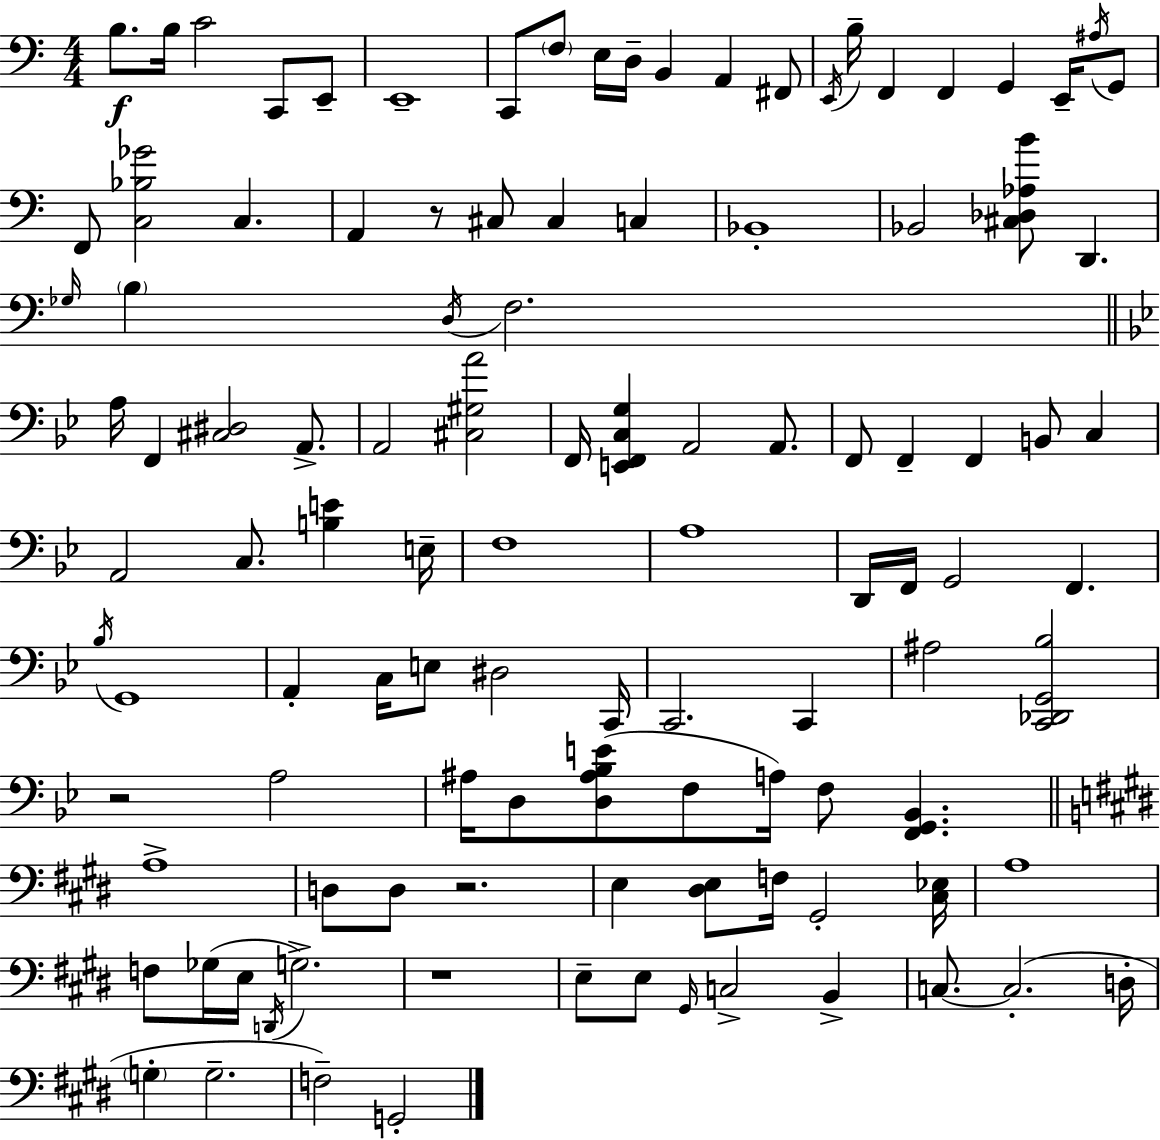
X:1
T:
M:4/4
L:1/8
K:Am clef=bass
!f!B,3/2 B,/2 C4 C,, !tenuto!E,, | !tenuto!E,,8 | C,, F, E,/2 !tenuto!D,/2 B,,2 A,,2 ^F,, | {/E,,/2} !tenuto!B,/2 F,,2 F,,2 G,,2 !tenuto!E,,/2 {/^A,/2} G,, |
F,, [C,_B,_G]4 C,3 | A,,2 z ^C, ^C,2 =C,2 | ._B,,8 | _B,,4 [^C,_D,_A,=B] =D,,3 |
{_G,/2} B,2 {/D,/2} F,6 ||
K:Gm clef=bass
A,/2 F,,2 [^C,^D,]4 !accent!A,,3/2 | A,,4 [^C,^G,A]4 | F,,/2 [=E,,F,,C,G,]2 A,,4 A,,3/2 | F,, !tenuto!F,,2 F,,2 =B,, C,2 |
A,,4 C,3/2 [=B,=E]2 !tenuto!=E,/2 | F,8 | A,8 | D,,/2 F,,/2 G,,4 F,,3 |
{/B,/2} G,,8 | .A,,2 C,/2 =E, ^D,4 C,,/2 | C,,6 C,,2 | ^A,4 [C,,_D,,G,,B,]4 |
z4 A,4 | ^A,/2 D, ([D,^A,B,=E] F, =A,/2) F, [F,,G,,B,,]3 ||
K:E clef=bass
!accent!A,8 | =D, =D, z6 | E,2 [D,E,] =F,/2 .G,,4 [C,_E,]/2 | A,8 |
=F, (_G,/2 E,/2 {/=D,,/2} !accent!=G,6) | z8 | !tenuto!E, E, {G,,/2} !accent!=C,4 !accent!B,,2 | =C,3/2- (.=C,6 .=D,/2 |
.=G,2 !tenuto!=G,6 | !tenuto!=F,4) .=G,,4 |]